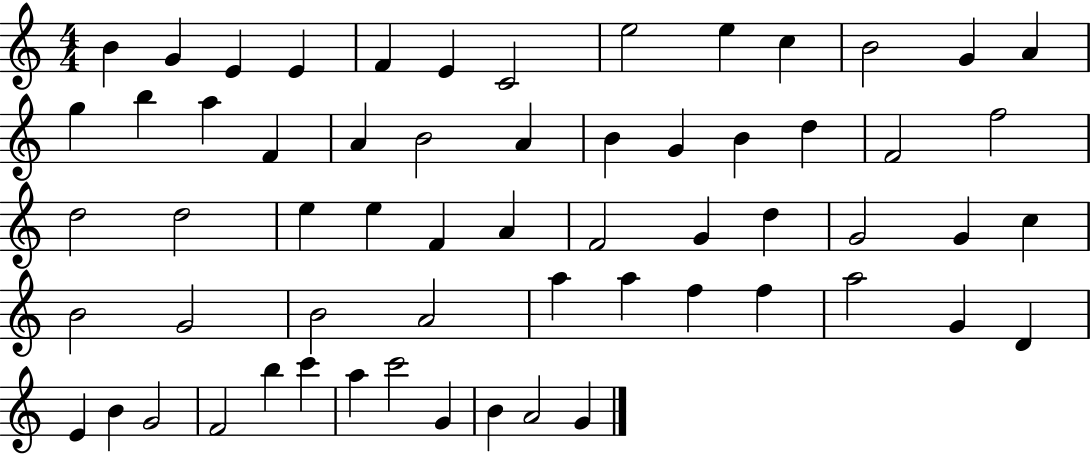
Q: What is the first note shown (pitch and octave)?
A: B4